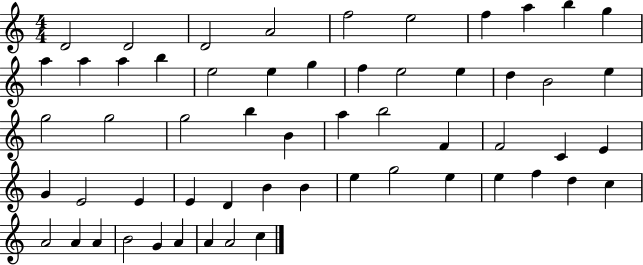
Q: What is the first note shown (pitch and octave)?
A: D4